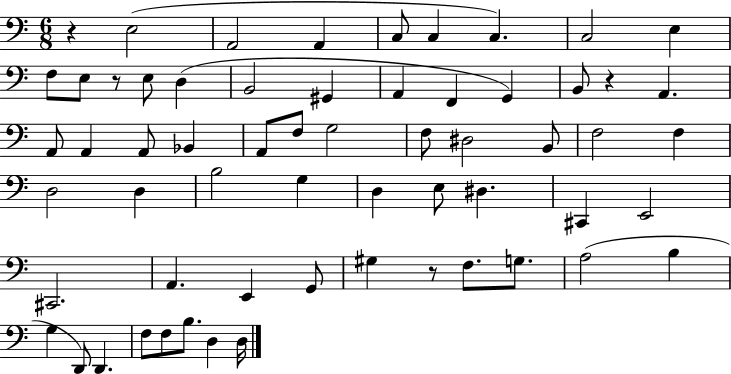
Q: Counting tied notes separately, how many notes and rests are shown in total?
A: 61